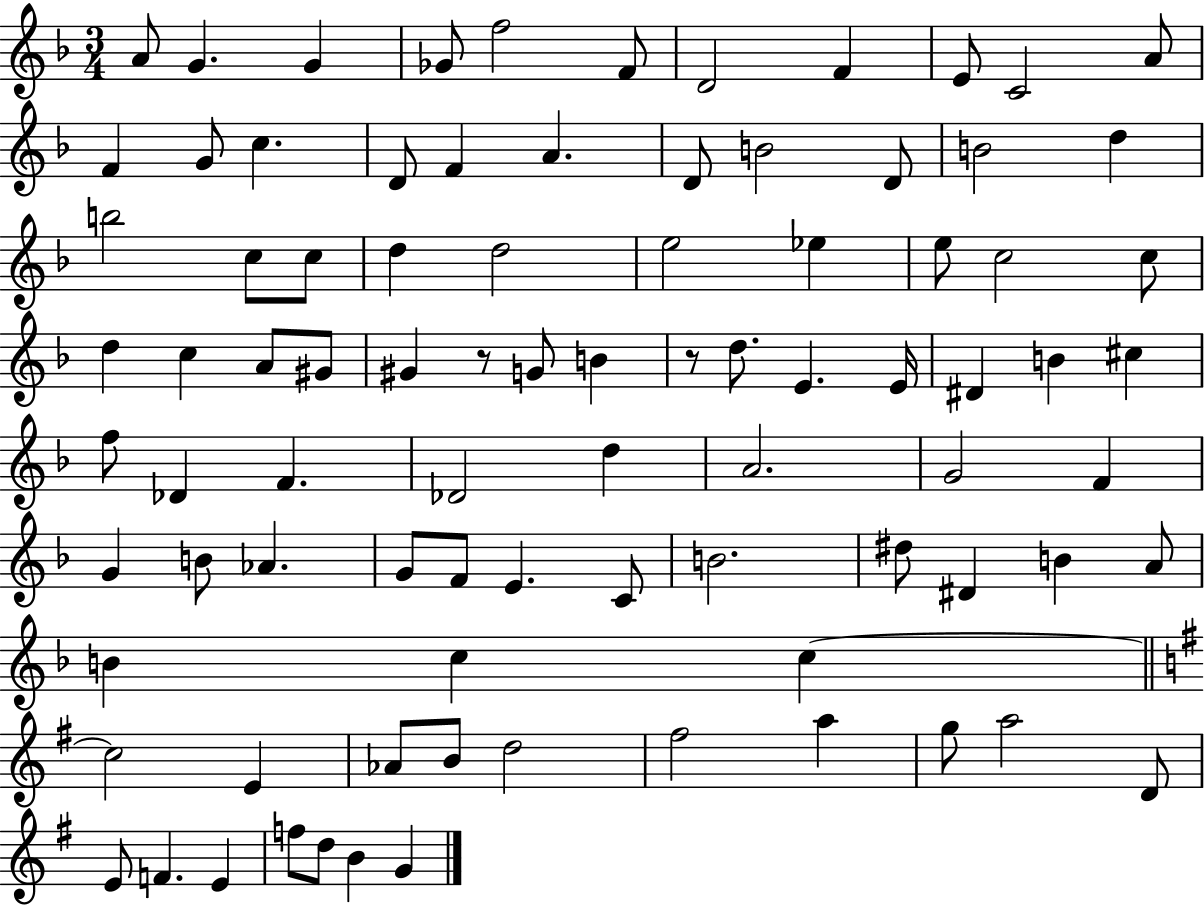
X:1
T:
M:3/4
L:1/8
K:F
A G3 G2 | _G f4 F | D4 F2 | E C4 A |
F2 G c3 | D F2 A3 | D =B4 D | =B4 d2 |
=b4 c c | d2 d4 | e4 _e2 | e c4 c |
d2 c2 A ^G | ^G2 z =G =B2 | z d3/2 E3 E/2 | ^D2 =B2 ^c2 |
f _D2 F3 | _D4 =d2 | A6 | G4 F2 |
G2 =B _A3 | G F E3 C | =B6 | ^d ^D2 =B2 A |
=B2 c2 c2- ||
K:G
c4 E2 | _A B d4 | f4 a2 | g a4 D |
E =F3 E2 | =f d B2 G2 |]